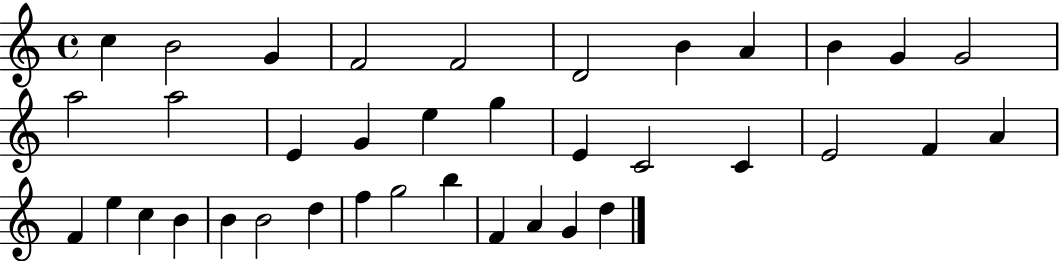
{
  \clef treble
  \time 4/4
  \defaultTimeSignature
  \key c \major
  c''4 b'2 g'4 | f'2 f'2 | d'2 b'4 a'4 | b'4 g'4 g'2 | \break a''2 a''2 | e'4 g'4 e''4 g''4 | e'4 c'2 c'4 | e'2 f'4 a'4 | \break f'4 e''4 c''4 b'4 | b'4 b'2 d''4 | f''4 g''2 b''4 | f'4 a'4 g'4 d''4 | \break \bar "|."
}